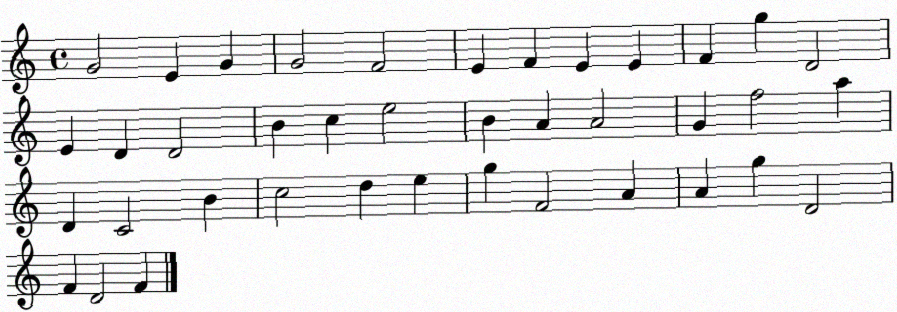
X:1
T:
M:C
L:1/8
K:C
G4 E2 G2 | G4 F4 | E2 F2 E2 E2 | F2 g2 D4 |
E2 D2 D4 | B2 c2 e4 | B2 A2 A4 | G2 f4 a2 |
D2 C4 B2 | c4 d2 e2 | g2 F4 A2 | A2 g2 D4 |
F2 D4 F2 |]